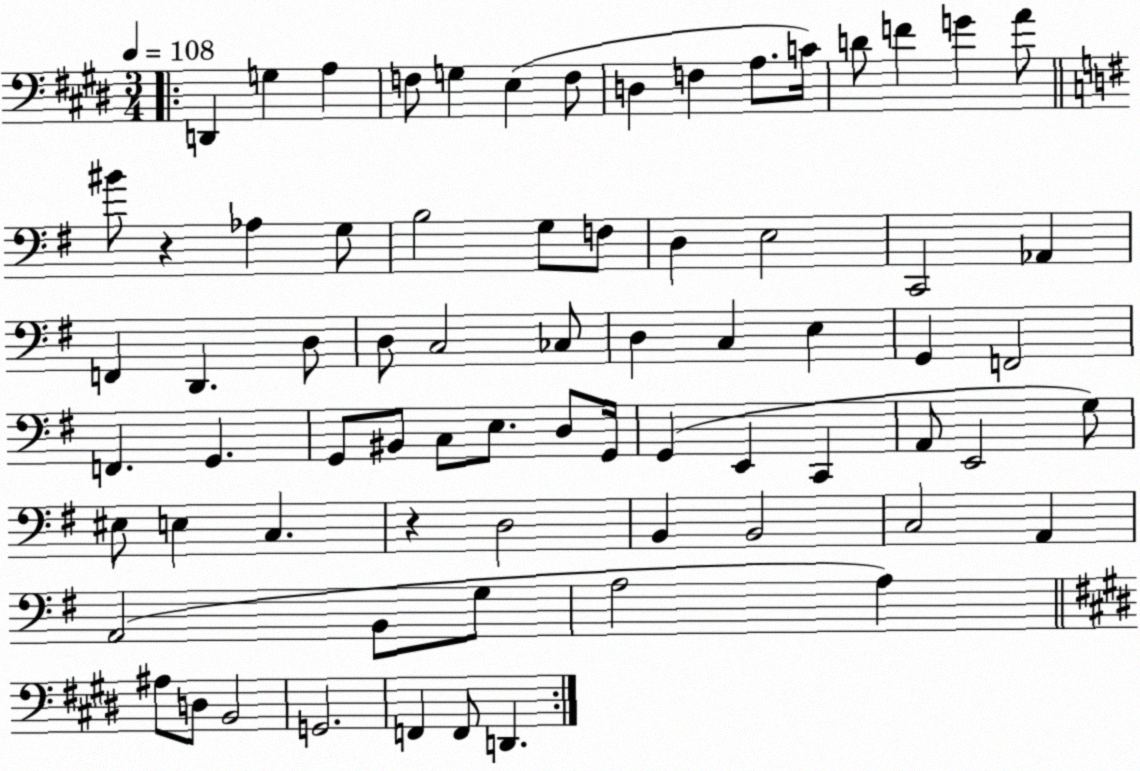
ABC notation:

X:1
T:
M:3/4
L:1/8
Q:1/4=108
K:E clef=bass
|: =D,,2 =G,2 A,2 | =F, =G,2 (E,2 =F, | =D,2 =F,2 A,3/2 =C/2) | =D =F2 =G2 A ||
K:G clef=bass
^B z2 _A,2 G, | B,4 G, =F, | D,2 E,4 | C,,4 _A,,2 |
=F,,2 D,,3 D, | D, C,4 _C, | D,2 C,2 E,2 | G,,2 =F,,4 |
=F,,3 G,,3 | G,, ^B,, C, E,3/2 D, G,,/2 | (G,,2 E,,2 C,,2 | A,, E,,4 G,) |
^E, =E,2 C,3 | z2 D,4 | B,,2 B,,4 | C,4 A,,2 |
(A,,4 B,, G, | A,4 A,2) ||
K:E clef=bass
^A, =D, B,,4 | =G,,6 | =F,,2 =F,, =D,,3 :|